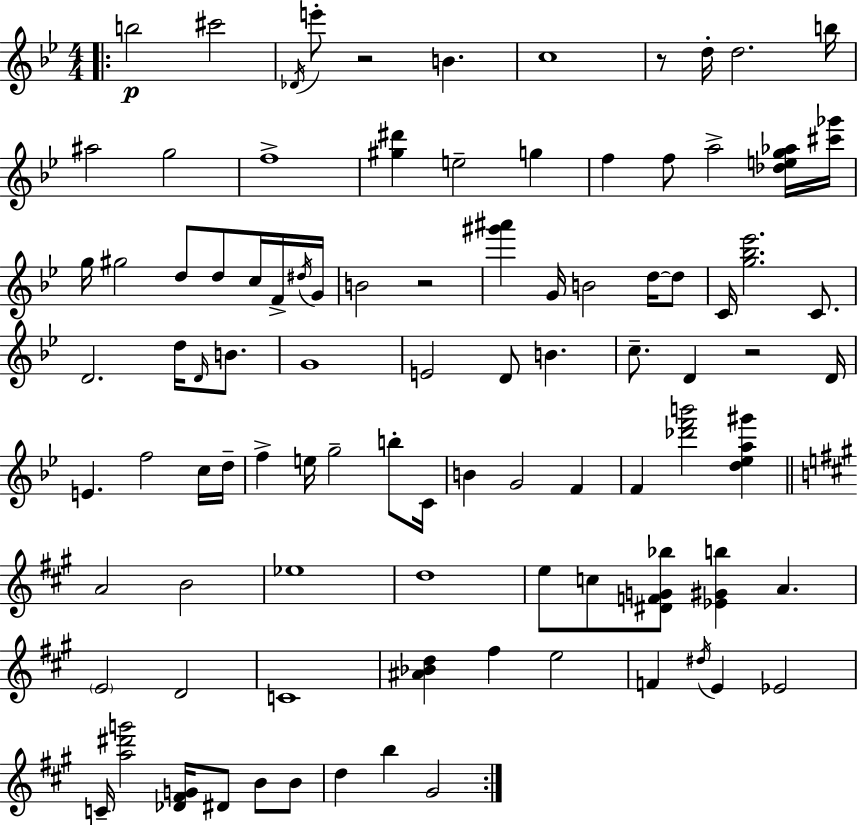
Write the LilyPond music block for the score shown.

{
  \clef treble
  \numericTimeSignature
  \time 4/4
  \key g \minor
  \repeat volta 2 { \bar ".|:" b''2\p cis'''2 | \acciaccatura { des'16 } e'''8-. r2 b'4. | c''1 | r8 d''16-. d''2. b''16 | \break ais''2 g''2 | f''1-> | <gis'' dis'''>4 e''2-- g''4 | f''4 f''8 a''2-> <des'' e'' g'' aes''>16 <cis''' ges'''>16 | \break g''16 gis''2 d''8 d''8 c''16 f'16-> \acciaccatura { dis''16 } g'16 | b'2 r2 | <gis''' ais'''>4 g'16 b'2 d''16~ d''8 | c'16 <g'' bes'' ees'''>2. c'8. | \break d'2. d''16 \grace { d'16 } b'8. | g'1 | e'2 d'8 b'4. | c''8.-- d'4 r2 d'16 | \break e'4. f''2 c''16 d''16-- | f''4-> e''16 g''2-- b''8-. c'16 | b'4 g'2 f'4 | f'4 <des''' f''' b'''>2 <d'' ees'' a'' gis'''>4 | \break \bar "||" \break \key a \major a'2 b'2 | ees''1 | d''1 | e''8 c''8 <dis' f' g' bes''>8 <ees' gis' b''>4 a'4. | \break \parenthesize e'2 d'2 | c'1 | <ais' bes' d''>4 fis''4 e''2 | f'4 \acciaccatura { dis''16 } e'4 ees'2 | \break c'16-- <a'' dis''' g'''>2 <des' fis' g'>16 dis'8 b'8 b'8 | d''4 b''4 gis'2 | }
}